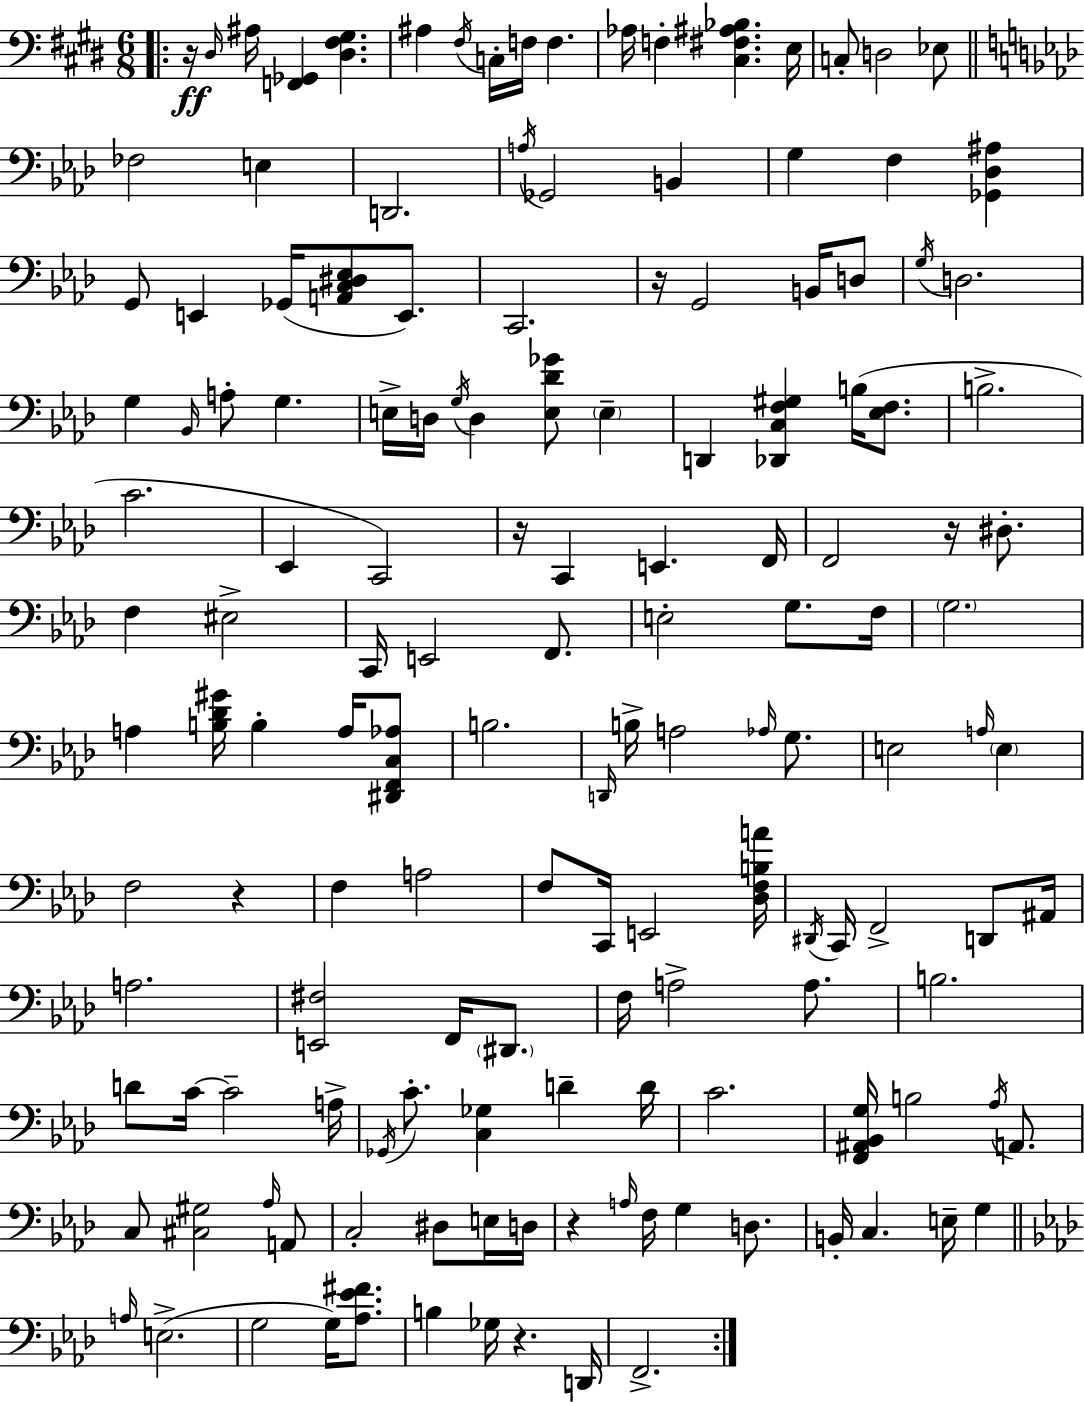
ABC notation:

X:1
T:
M:6/8
L:1/8
K:E clef=bass
|: !ff!z/2 {D,/2} ^A,/2 [=F,,_G,,]2 [D,^F,^G,]3 | ^A,2 {/F,/2} .=C,/2 =F,/2 =F,3 | _A,/2 .=F,2 [C,^F,^A,_B,]3 E,/2 | .=C, =D,4 _E, ||
K:Fm clef=bass
_F,4 =E,2 | =D,,6 | {/=A,/2} _G,,4 =B,,2 | G,2 F,2 [_G,,D,^A,]2 |
G,, =E,,2 (_G,,/2 [=A,,C,^D,_E,] =E,,3/2) | C,,6 | z/2 G,,4 =B,,/2 =D, | {/G,/2} =D,6 |
G,2 {B,,/2} .=A, G,3 | !accent!=E,/2 =D,/2 {/G,/2} =D,2 [=E,_D_G] !tenuto!=E,2 | =D,,2 [_D,,C,F,^G,]2 (=B,/2 [E,F,]3/2 | !accent!=B,6 |
C6 | E,,2 C,,4) | z/2 C,,2 =E,,3 F,,/2 | F,,4 z/2 .^D,3/2 |
F,2 !accent!^E,4 | C,,/2 =E,,4 F,,3/2 | .=E,4 G,3/2 F,/2 | G,6 |
=A,2 [=B,D^G]/2 .=B,2 =A,/2 [^D,,F,,C,_A,] | =B,6 | {=D,,/2} !accent!=B,/2 =A,4 {_A,/2} G,3/2 | =E,4 {=A,/2} =E,2 |
F,4 z2 | F,2 =A,4 | F, C,,/2 =E,,4 [D,F,=B,=A]/2 | {/^D,,/2} C,,/2 !accent!F,,4 =D,, ^A,,/2 |
=A,6 | [=E,,^F,]4 =F,,/2 ^D,,3/2 | F,/2 !accent!=A,4 =A,3/2 | =B,6 |
=D C/2- !tenuto!C4 !accent!=A,/2 | {/_G,,/2} .C3/2 [C,_G,]2 !tenuto!=D2 =D/2 | C6 | [F,,^A,,B,,G,]/2 =B,4 {/_A,/2} =A,,3/2 |
C, [^C,^G,]4 {A,/2} =A,, | .C,4 ^D, =E,/2 =D,/2 | z2 {=A,/2} F,/2 G,2 =D,3/2 | .=B,,/2 C,3 !tenuto!=E,/2 G,2 ||
K:Fm clef=bass
{=A,/2} (!accent!=E,6 | G,4 G,/2) [A,E^F]3/2 | =B,2 _G,/2 z3 =D,,/2 | !accent!F,,6 :|